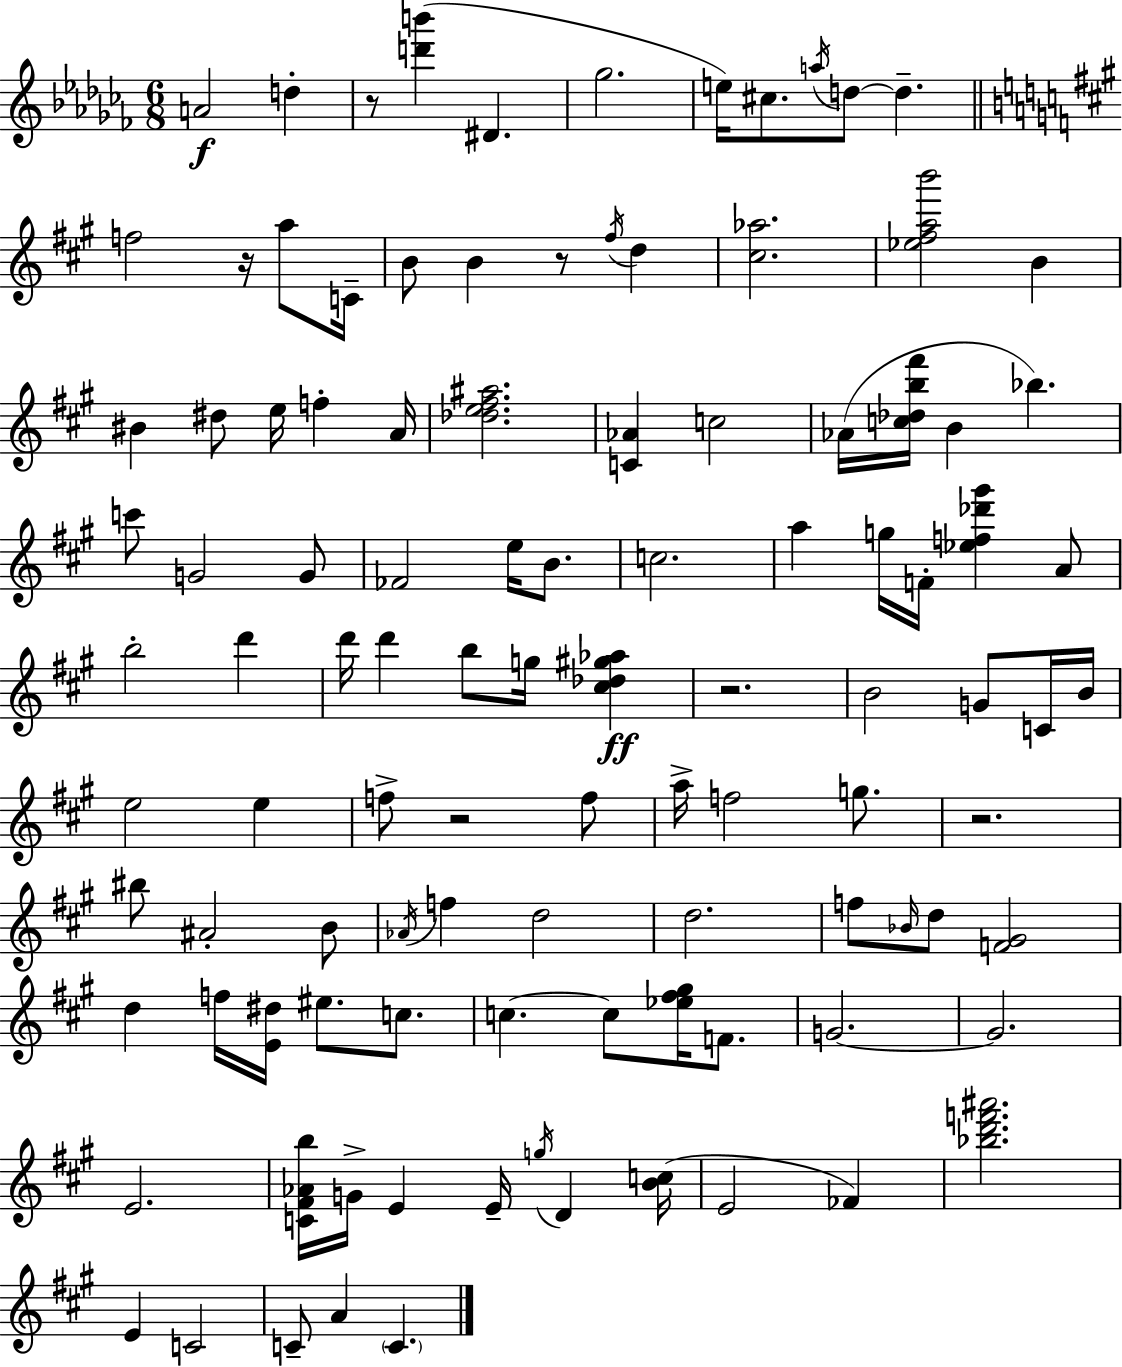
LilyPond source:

{
  \clef treble
  \numericTimeSignature
  \time 6/8
  \key aes \minor
  a'2\f d''4-. | r8 <d''' b'''>4( dis'4. | ges''2. | e''16) cis''8. \acciaccatura { a''16 } d''8~ d''4.-- | \break \bar "||" \break \key a \major f''2 r16 a''8 c'16-- | b'8 b'4 r8 \acciaccatura { fis''16 } d''4 | <cis'' aes''>2. | <ees'' fis'' a'' b'''>2 b'4 | \break bis'4 dis''8 e''16 f''4-. a'16 | <des'' e'' fis'' ais''>2. | <c' aes'>4 c''2 | aes'16( <c'' des'' b'' fis'''>16 b'4 bes''4.) | \break c'''8 g'2 g'8 | fes'2 e''16 b'8. | c''2. | a''4 g''16 f'16-. <ees'' f'' des''' gis'''>4 a'8 | \break b''2-. d'''4 | d'''16 d'''4 b''8 g''16 <cis'' des'' gis'' aes''>4\ff | r2. | b'2 g'8 c'16 b'16 | \break e''2 e''4 | f''8-> r2 f''8 | a''16-> f''2 g''8. | r2. | \break bis''8 ais'2-. b'8 | \acciaccatura { aes'16 } f''4 d''2 | d''2. | f''8 \grace { bes'16 } d''8 <f' gis'>2 | \break d''4 f''16 <e' dis''>16 eis''8. c''8. | c''4.~ c''8 <ees'' fis'' gis''>16 f'8. | g'2.~ | g'2. | \break e'2. | <c' fis' aes' b''>16 g'16-> e'4 e'16-- \acciaccatura { g''16 } d'4 <b' c''>16( | e'2 fes'4) | <bes'' d''' f''' ais'''>2. | \break e'4 c'2 | c'8-- a'4 \parenthesize c'4. | \bar "|."
}